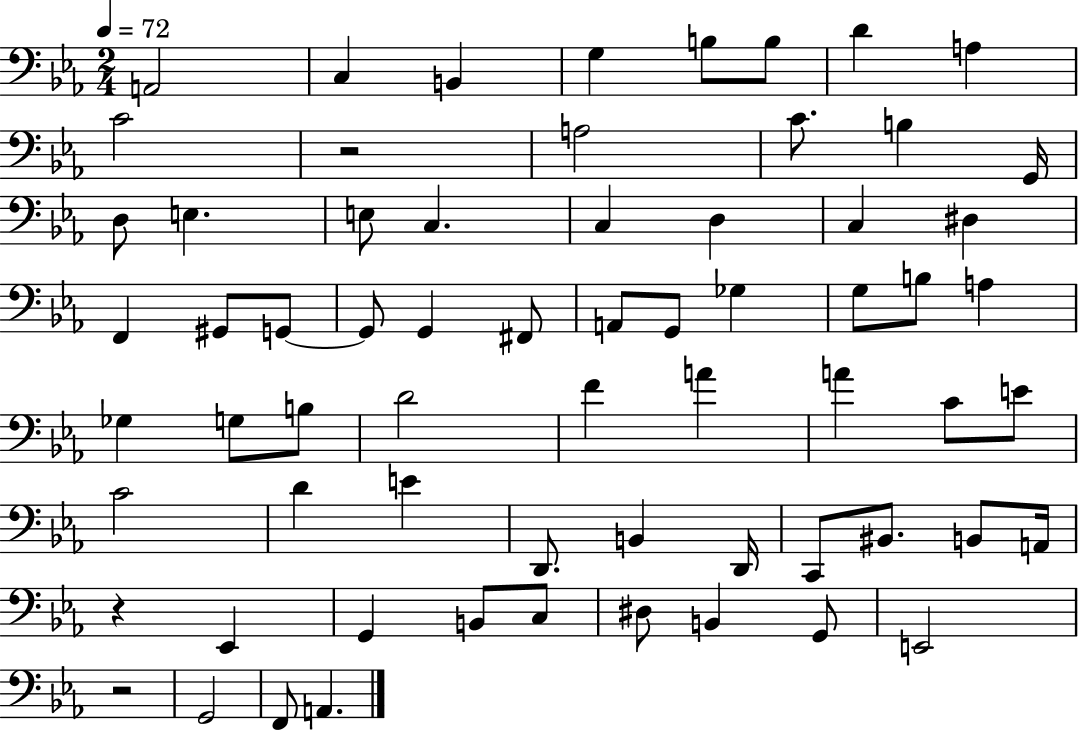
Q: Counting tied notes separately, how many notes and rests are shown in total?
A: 66